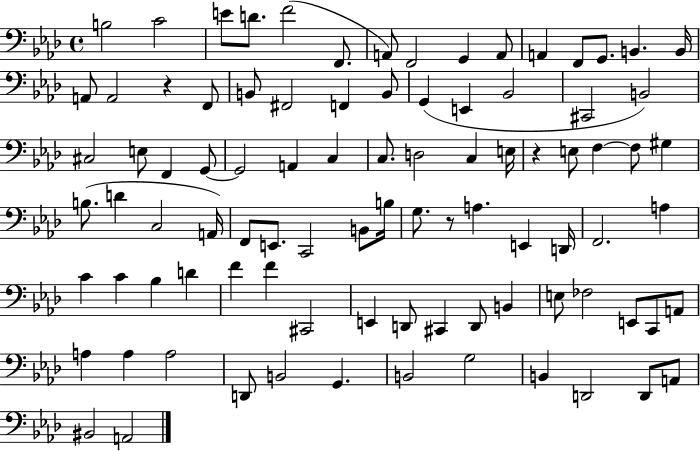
{
  \clef bass
  \time 4/4
  \defaultTimeSignature
  \key aes \major
  b2 c'2 | e'8 d'8. f'2( f,8. | a,8) f,2 g,4 a,8 | a,4 f,8 g,8. b,4. b,16 | \break a,8 a,2 r4 f,8 | b,8 fis,2 f,4 b,8 | g,4( e,4 bes,2 | cis,2 b,2) | \break cis2 e8 f,4 g,8~ | g,2 a,4 c4 | c8. d2 c4 e16 | r4 e8 f4~ f8 gis4 | \break b8.( d'4 c2 a,16) | f,8 e,8. c,2 b,8 b16 | g8. r8 a4. e,4 d,16 | f,2. a4 | \break c'4 c'4 bes4 d'4 | f'4 f'4 cis,2 | e,4 d,8 cis,4 d,8 b,4 | e8 fes2 e,8 c,8 a,8 | \break a4 a4 a2 | d,8 b,2 g,4. | b,2 g2 | b,4 d,2 d,8 a,8 | \break bis,2 a,2 | \bar "|."
}